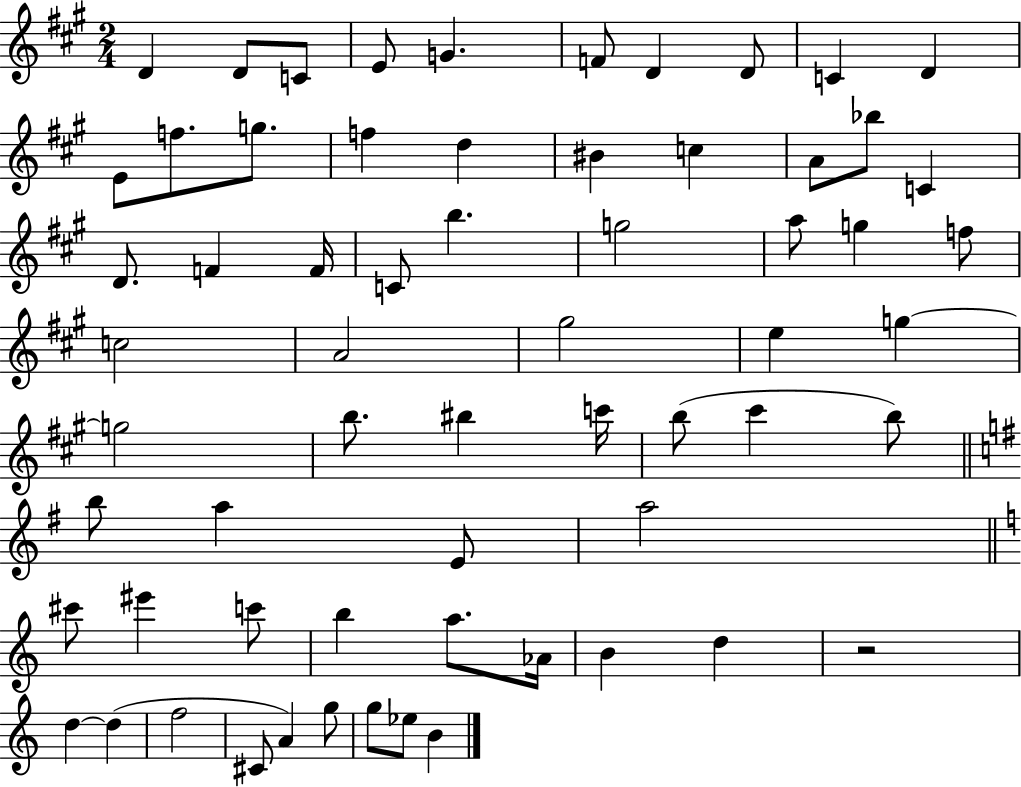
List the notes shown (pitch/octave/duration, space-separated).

D4/q D4/e C4/e E4/e G4/q. F4/e D4/q D4/e C4/q D4/q E4/e F5/e. G5/e. F5/q D5/q B#4/q C5/q A4/e Bb5/e C4/q D4/e. F4/q F4/s C4/e B5/q. G5/h A5/e G5/q F5/e C5/h A4/h G#5/h E5/q G5/q G5/h B5/e. B#5/q C6/s B5/e C#6/q B5/e B5/e A5/q E4/e A5/h C#6/e E#6/q C6/e B5/q A5/e. Ab4/s B4/q D5/q R/h D5/q D5/q F5/h C#4/e A4/q G5/e G5/e Eb5/e B4/q